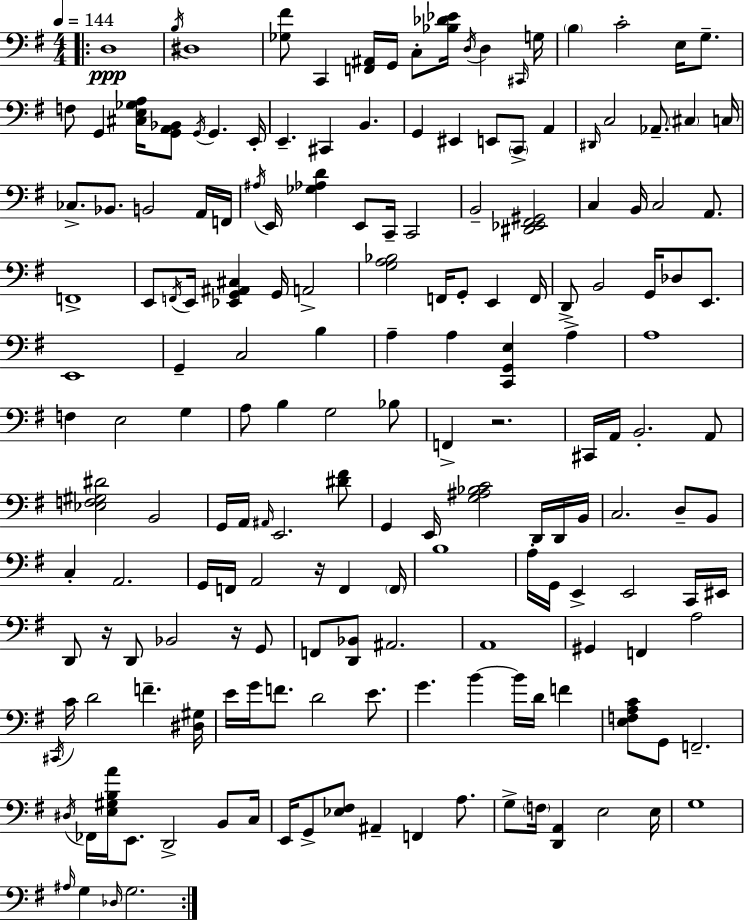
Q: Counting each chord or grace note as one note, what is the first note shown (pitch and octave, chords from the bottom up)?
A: D3